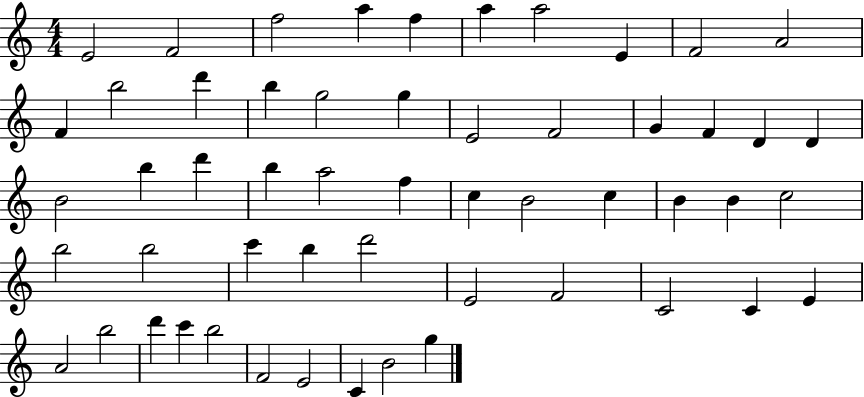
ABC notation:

X:1
T:
M:4/4
L:1/8
K:C
E4 F4 | f4 a2 f2 | a2 a4 E2 | F4 A4 |
F2 b4 d'2 | b2 g4 g2 | E4 F4 | G2 F2 D2 D2 |
B4 b2 d'2 | b2 a4 f2 | c2 B4 c2 | B2 B2 c4 |
b4 b4 | c'2 b2 d'4 | E4 F4 | C4 C2 E2 |
A4 b4 | d'2 c'2 b4 | F4 E4 | C2 B4 g2 |]